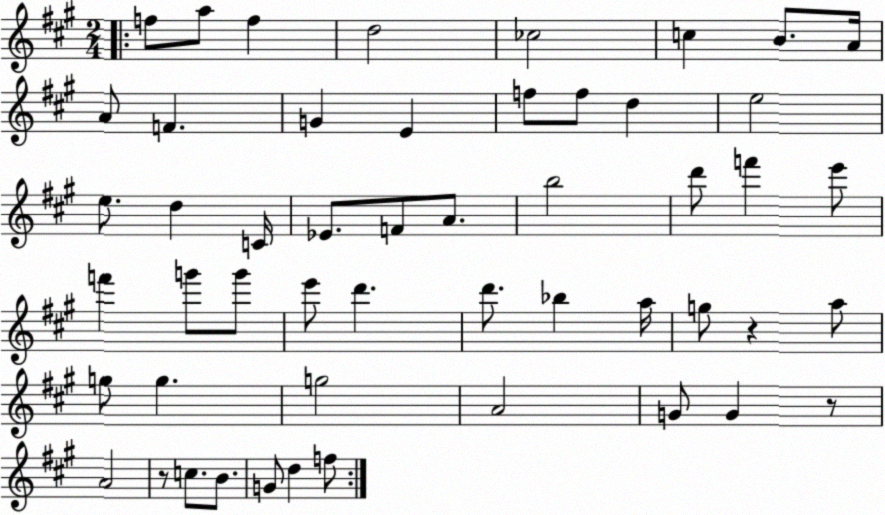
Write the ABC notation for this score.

X:1
T:
M:2/4
L:1/8
K:A
|: =f a =f2 | d4 | _c4 | =c2 B3/2 A/2 |
A =F3 | =G2 E2 | =f =f d2 | e4 |
e3/2 d2 =C/2 | _E3/2 =F A3/2 | b4 | d' =f'2 e' |
=f'2 =g' =g' | e' d'3 | d'3/2 _b2 a/2 | =g z2 a |
=g =g3 | =g4 | A4 | =G =G2 z |
A4 | z =c3/2 B3/2 | =G d2 =f :|